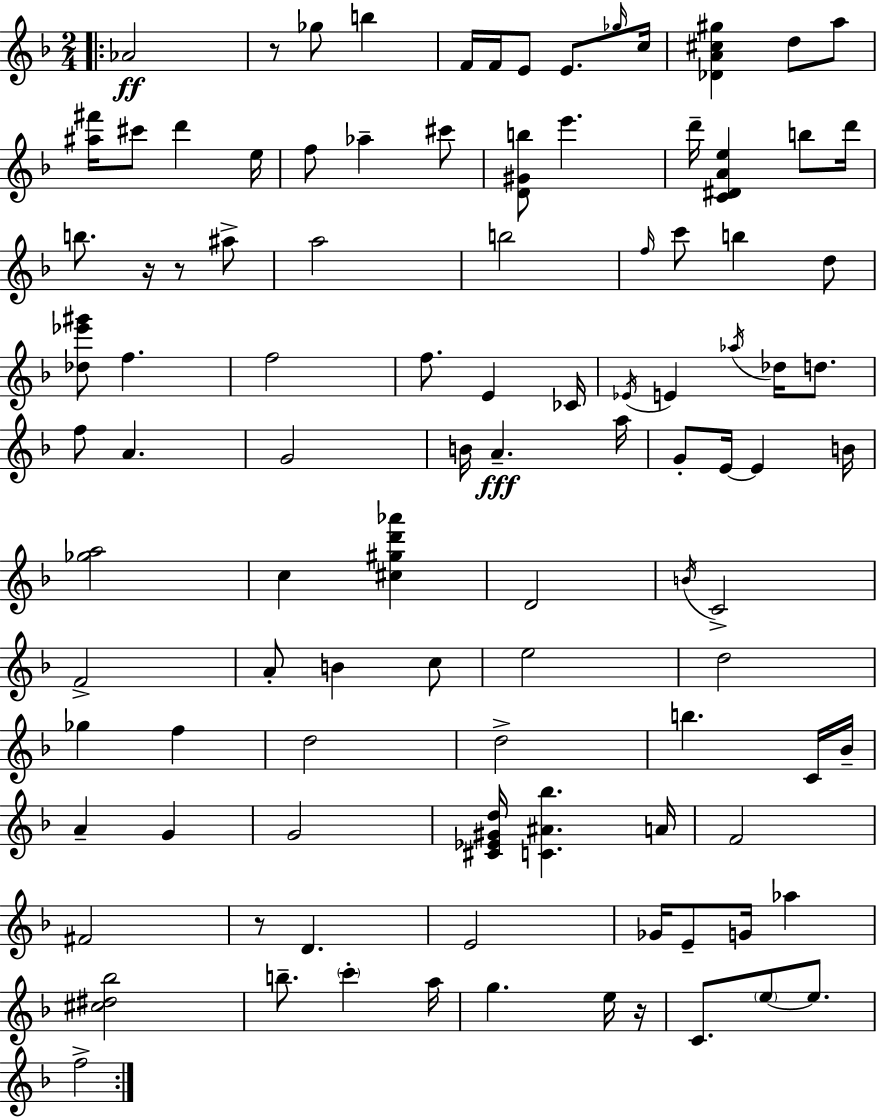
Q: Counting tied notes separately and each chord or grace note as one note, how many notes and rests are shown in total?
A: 102